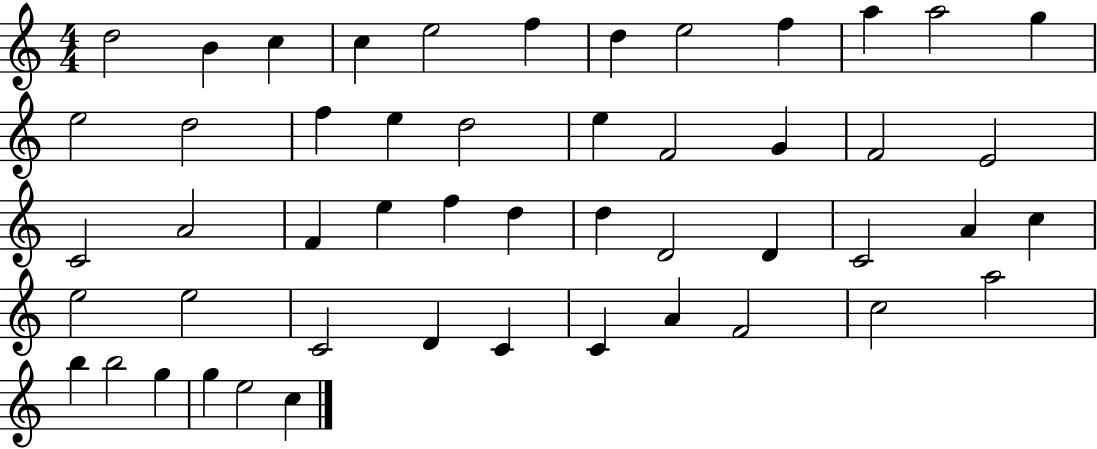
{
  \clef treble
  \numericTimeSignature
  \time 4/4
  \key c \major
  d''2 b'4 c''4 | c''4 e''2 f''4 | d''4 e''2 f''4 | a''4 a''2 g''4 | \break e''2 d''2 | f''4 e''4 d''2 | e''4 f'2 g'4 | f'2 e'2 | \break c'2 a'2 | f'4 e''4 f''4 d''4 | d''4 d'2 d'4 | c'2 a'4 c''4 | \break e''2 e''2 | c'2 d'4 c'4 | c'4 a'4 f'2 | c''2 a''2 | \break b''4 b''2 g''4 | g''4 e''2 c''4 | \bar "|."
}